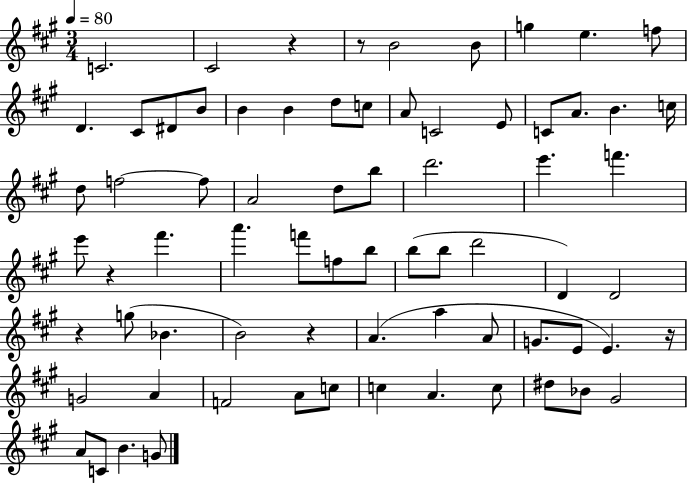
X:1
T:
M:3/4
L:1/8
Q:1/4=80
K:A
=C6 | C4 z2 | z B4 B | =g2 e3 =f |
D3 C ^D B | B2 B2 d =c | A =C4 E | =C A3/2 B3 =c/2 |
d =f4- =f | A4 d b | d'6 | e'3 =f'3 |
e' z2 f'3 | a'3 =f' =f b | (b b d'4 | D2) D4 |
z2 (=g _B3 | B4) z2 | (A3 a2 A | =G3/2 E E3) z/2 |
=G4 A2 | =F4 A =c | =c2 A3 =c | ^d _B G4 |
A =C B3 =G |]